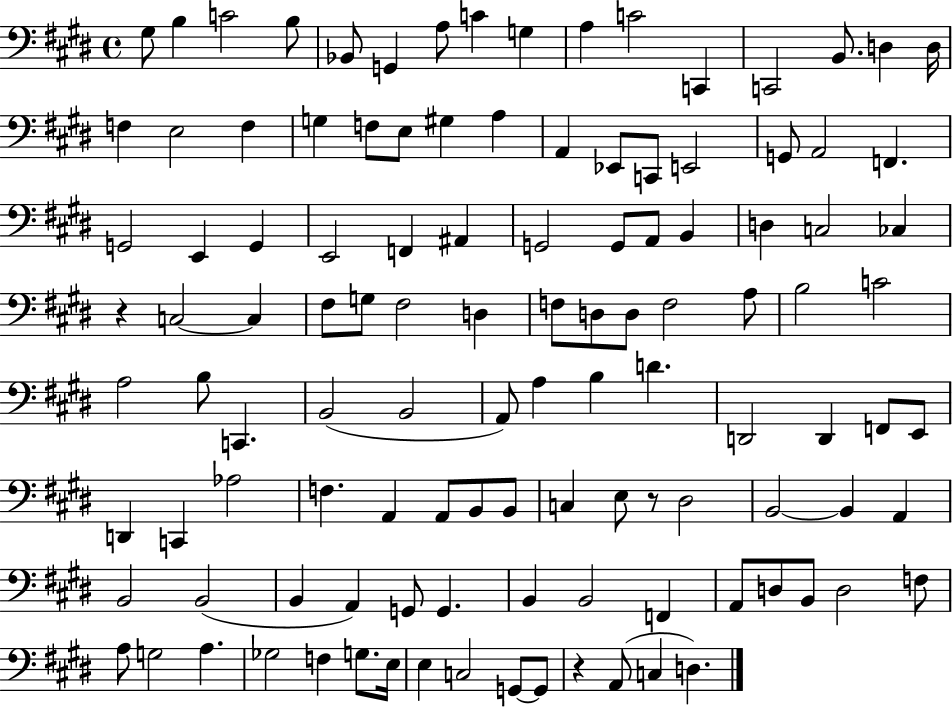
X:1
T:
M:C
L:1/8
K:E clef=bass
G, B,2 =C4 B, | _B,, =G,,2 A, =C2 =G,2 | A,2 =C4 =C,,2 | =C,,4 B,,3/2 =D,2 =D,/2 |
=F,2 E,4 =F,2 | =G,2 =F, E, ^G,2 A,2 | A,,2 _E,, =C,, =E,,4 | =G,, A,,4 =F,,3 |
=G,,4 E,,2 =G,,2 | E,,4 =F,,2 ^A,,2 | =G,,4 =G,, A,, B,,2 | =D,2 =C,4 _C,2 |
z2 =C,4- =C,2 | F, =G, F,4 =D,2 | =F, =D, =D, =F,4 A, | B,4 =C4 |
A,4 B, =C,,3 | (B,,4 B,,4 | A,,) A,2 B,2 =D3 | =D,,4 =D,,2 =F,, E,, |
=D,,2 =C,,2 _A,4 | =F,3 A,,2 A,, B,, B,, | =C,2 E, z D,4 | B,,4- B,,2 A,,2 |
B,,4 (B,,4 | B,,2 A,,2) =G,, =G,,3 | B,,2 B,,4 =F,,2 | A,, =D, B,, =D,4 =F, |
A, =G,4 A,3 | _G,4 =F,2 =G,3/2 E,/2 | E,2 =C,4 =G,,- =G,, | z2 (A,, =C,2 =D,3) |]